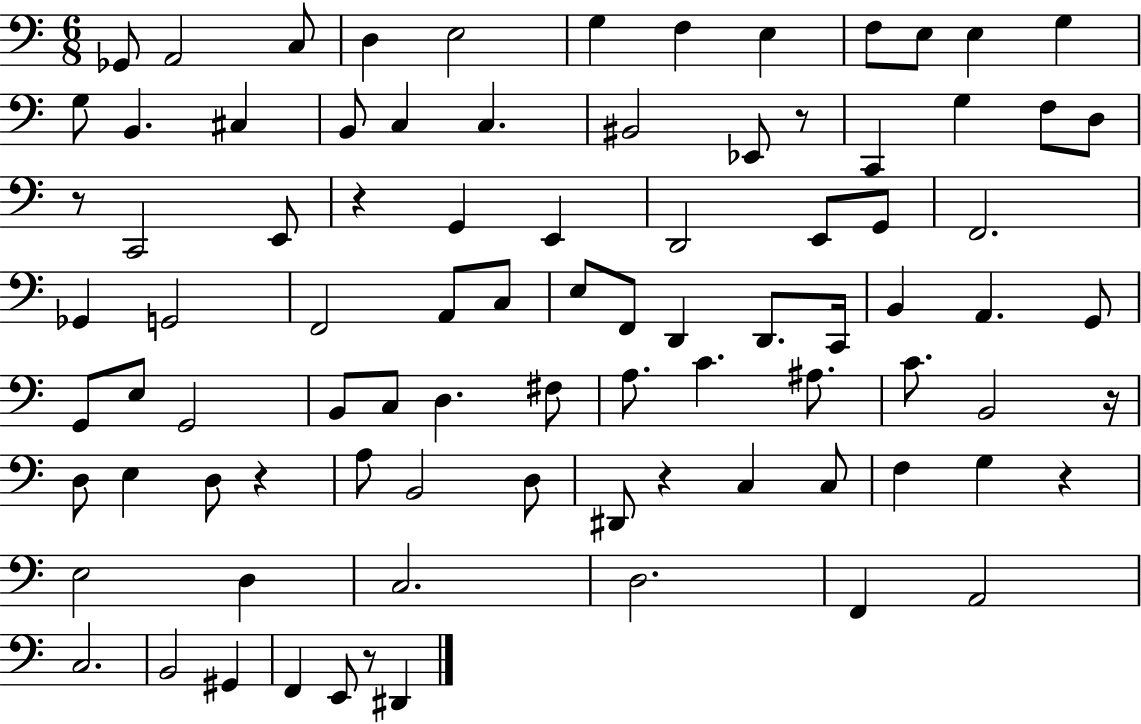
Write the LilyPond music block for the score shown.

{
  \clef bass
  \numericTimeSignature
  \time 6/8
  \key c \major
  ges,8 a,2 c8 | d4 e2 | g4 f4 e4 | f8 e8 e4 g4 | \break g8 b,4. cis4 | b,8 c4 c4. | bis,2 ees,8 r8 | c,4 g4 f8 d8 | \break r8 c,2 e,8 | r4 g,4 e,4 | d,2 e,8 g,8 | f,2. | \break ges,4 g,2 | f,2 a,8 c8 | e8 f,8 d,4 d,8. c,16 | b,4 a,4. g,8 | \break g,8 e8 g,2 | b,8 c8 d4. fis8 | a8. c'4. ais8. | c'8. b,2 r16 | \break d8 e4 d8 r4 | a8 b,2 d8 | dis,8 r4 c4 c8 | f4 g4 r4 | \break e2 d4 | c2. | d2. | f,4 a,2 | \break c2. | b,2 gis,4 | f,4 e,8 r8 dis,4 | \bar "|."
}